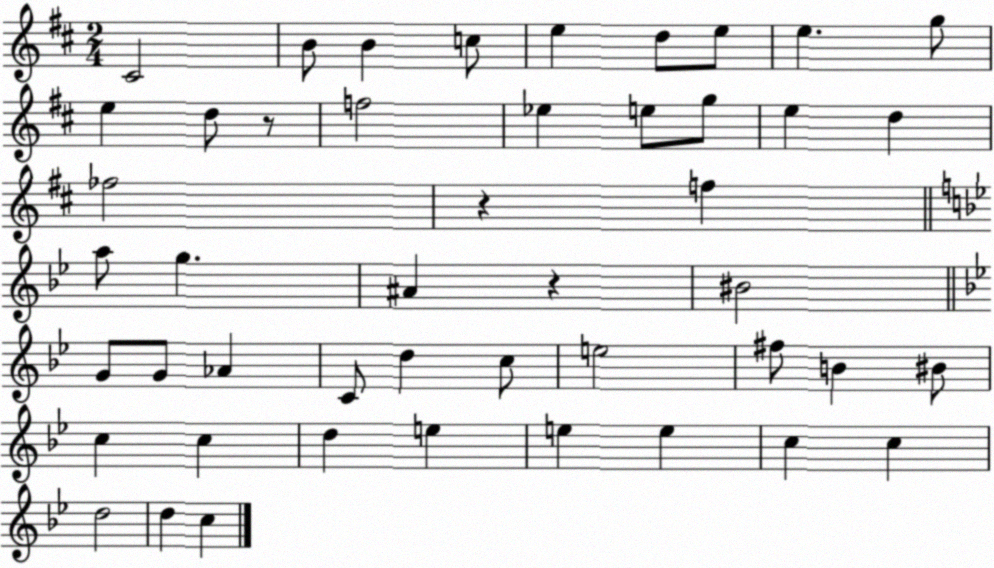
X:1
T:
M:2/4
L:1/8
K:D
C4 | B B2 =c | e2 d e | e3 g |
e2 d z | =f4 | _e2 =e g | e2 d2 |
_f4 | z2 =f2 ||
K:Bb
a g3 | ^A2 z2 | ^B4 ||
K:Gm
G G _A2 | C d2 c | =e4 | ^f =B2 ^B |
c2 c2 | d2 =e2 | =e2 =e2 | c2 c2 |
d4 | d2 c2 |]